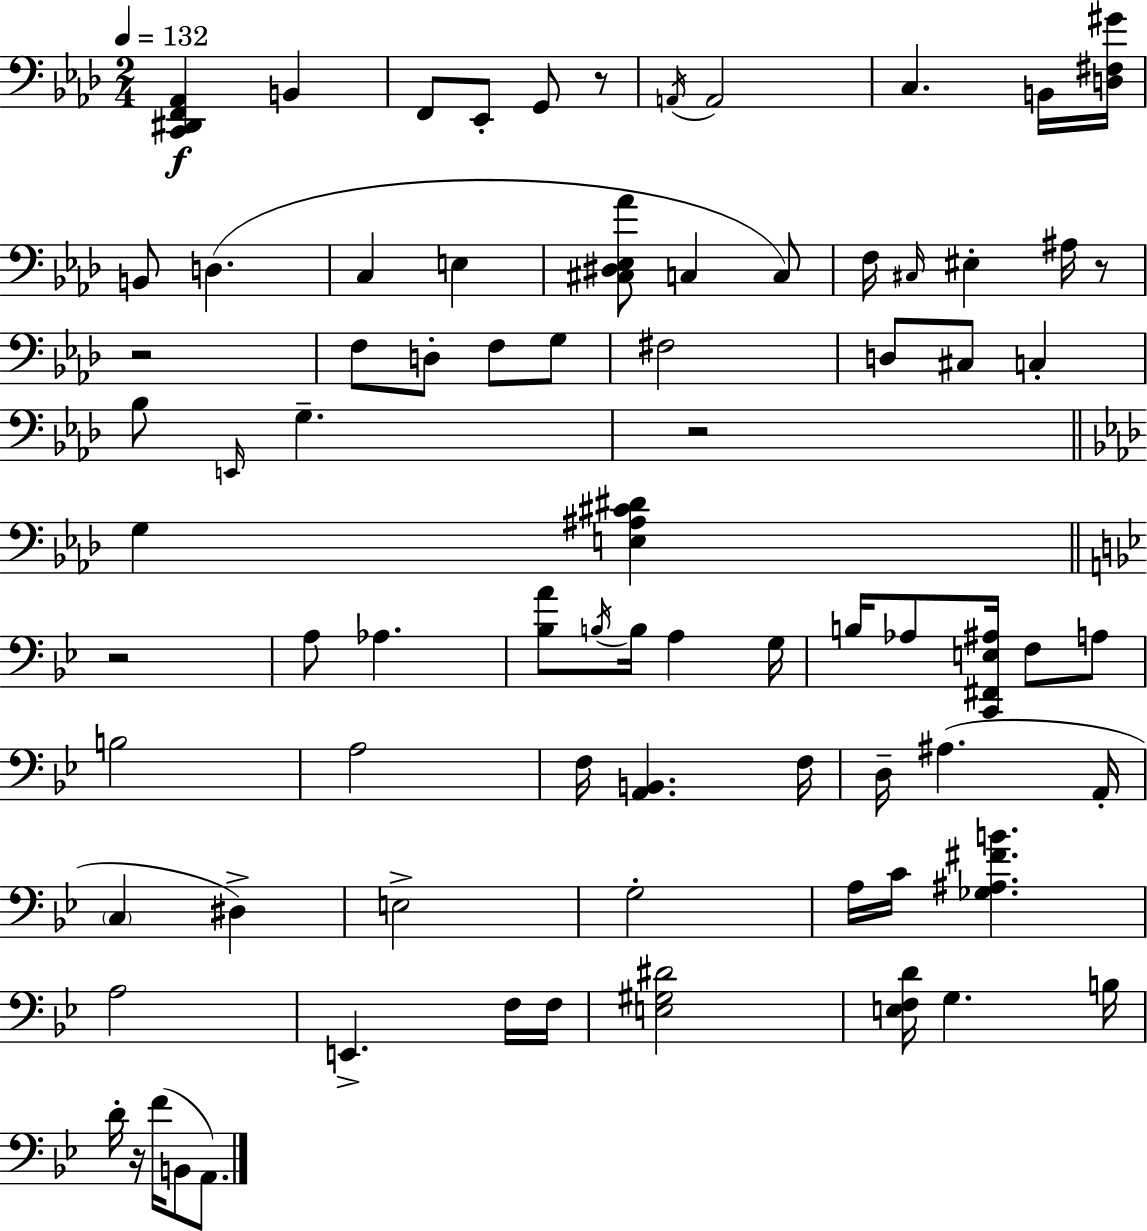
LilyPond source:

{
  \clef bass
  \numericTimeSignature
  \time 2/4
  \key aes \major
  \tempo 4 = 132
  <c, dis, f, aes,>4\f b,4 | f,8 ees,8-. g,8 r8 | \acciaccatura { a,16 } a,2 | c4. b,16 <d fis gis'>16 | \break b,8 d4.( | c4 e4 | <cis dis ees aes'>8 c4 c8) | f16 \grace { cis16 } eis4-. ais16 r8 | \break r2 | f8 d8-. f8 g8 | fis2 | d8 cis8 c4-. | \break bes8 \grace { e,16 } g4.-- | r2 | \bar "||" \break \key aes \major g4 <e ais cis' dis'>4 | \bar "||" \break \key bes \major r2 | a8 aes4. | <bes a'>8 \acciaccatura { b16 } b16 a4 g16 | b16 aes8 <c, fis, e ais>16 f8 a8 | \break b2 | a2 | f16 <a, b,>4. f16 | d16-- ais4.( a,16-. | \break \parenthesize c4 dis4->) | e2-> | g2-. | a16 c'16 <ges ais fis' b'>4. | \break a2 | e,4.-> f16 f16 | <e gis dis'>2 | <e f d'>16 g4. b16 | \break d'16-. r16 f'16( b,8 a,8.) | \bar "|."
}